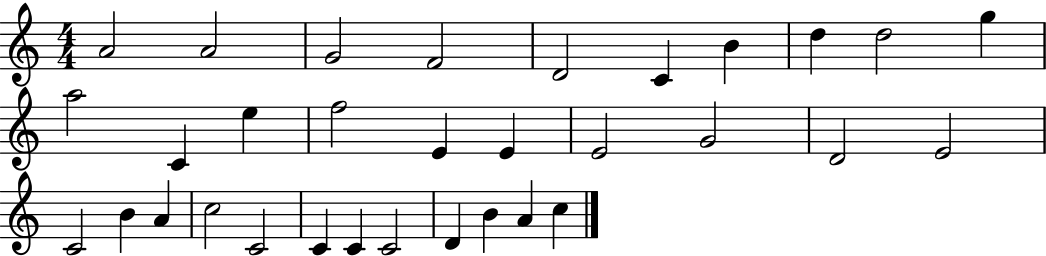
A4/h A4/h G4/h F4/h D4/h C4/q B4/q D5/q D5/h G5/q A5/h C4/q E5/q F5/h E4/q E4/q E4/h G4/h D4/h E4/h C4/h B4/q A4/q C5/h C4/h C4/q C4/q C4/h D4/q B4/q A4/q C5/q